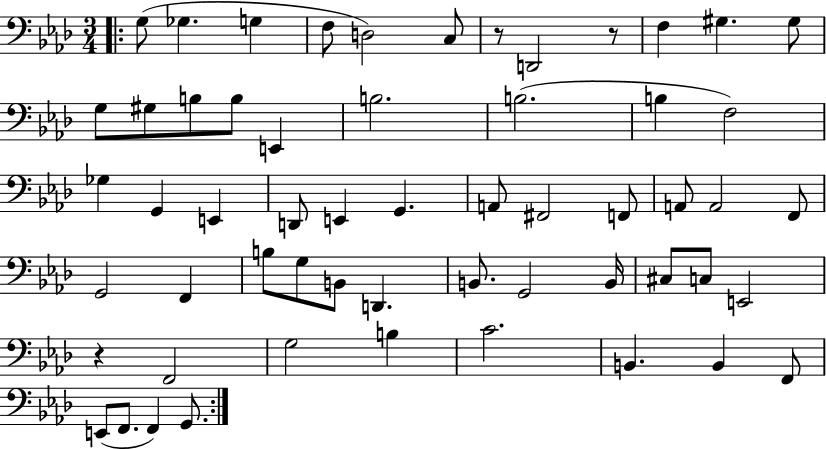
X:1
T:
M:3/4
L:1/8
K:Ab clef=bass
|: (G, _G,3 =G,2 | F, =D,4) C, | z =D,,4 z | F,2 ^G,3 ^G, |
G, ^G, =B, =B, =E,,2 | =B,6 | (=B,6 | =B,2 F,4) |
_G,2 =G,,2 =E,,2 | =D,, =E,,2 G,,3 | =A,, ^F,,4 =F,, | =A,, =A,,4 F,, |
G,,4 F,,2 | =B, G, =B,, =D,,3 | =B,,3/2 G,,4 =B,,/2 | ^C, =C, =E,,4 |
z2 F,,4 | G,4 =B,2 | C6 | =B,,3 =B,,2 F,, |
(=E,, F,,3/2 F,,2) G,,3/2 :|